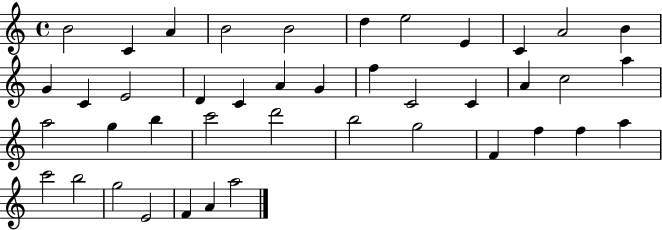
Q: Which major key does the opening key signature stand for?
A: C major